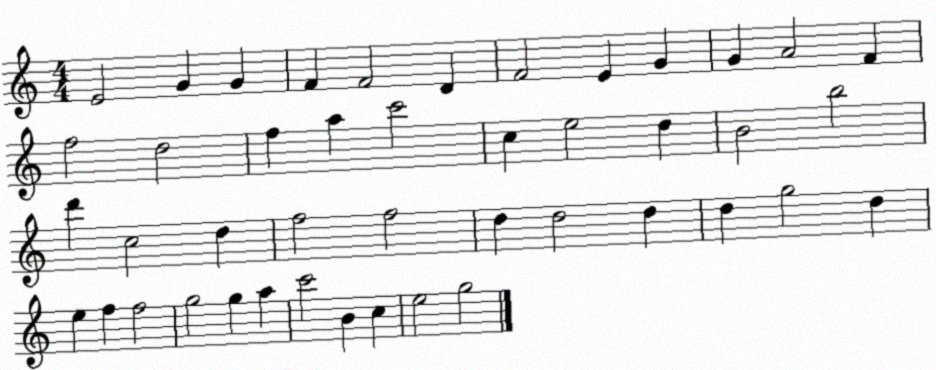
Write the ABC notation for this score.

X:1
T:
M:4/4
L:1/8
K:C
E4 G2 G2 | F2 F4 D2 | F4 E2 G2 | G2 A4 F2 |
f4 d4 | f2 a2 c'4 | c2 e4 d2 | B4 b4 |
d'2 c4 d2 | f4 f4 | d2 d4 d2 | d2 g4 d2 |
e2 f2 f4 | g4 g2 a2 | c'4 B2 c2 | e4 g4 |]